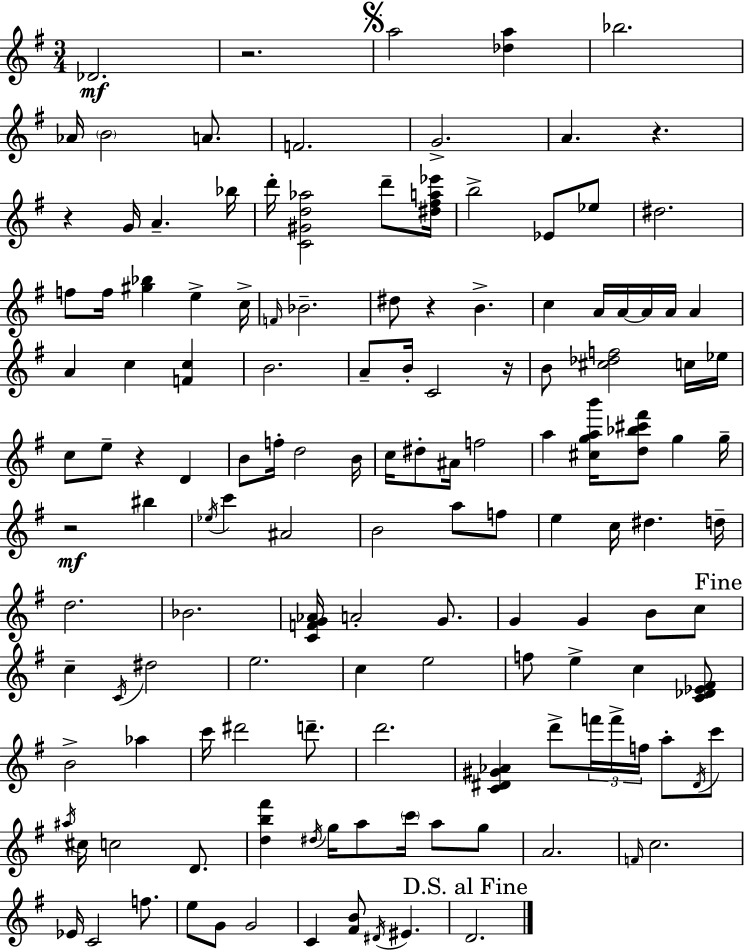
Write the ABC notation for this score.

X:1
T:
M:3/4
L:1/8
K:Em
!mf!_D6 | z6 !segno!| a4 [_da]2 | _b6 |
_A/2 B4 =A3/2 | =F6 | !accent!G6 | A3 z3 |
z2 G/2 !tenuto!A3 _b/2 | .d'/2 [C^Gd_a]4 !tenuto!d' [^df=a_e']/2 | !accent!b4 _E _e | ^d6 |
=f =f/2 [^g_b]2 !accent!e2 !accent!c/2 | {=F/2} !tenuto!_B6 | ^d z2 !accent!B3 | c2 A/2 A/2- A/2 A/2 A2 |
A2 c2 [=Fc]2 | B6 | !tenuto!A .B/2 C4 z/2 | B [^c_d=f]4 =c/2 _e/2 |
c !tenuto!e z2 D2 | B .=f/2 d4 B/2 | c/2 .^d ^A/2 =f4 | a2 [^cgab']/2 [d_b^c'f'] g2 !tenuto!g/2 |
!mf!z4 ^b2 | {/_e/2} c'2 ^A4 | B4 a =f | e2 c/2 ^d3 !tenuto!=d/2 |
d6 | _B6 | [C=FG_A]/2 .=A4 G3/2 | G2 G2 B c "^Fine"|
!tenuto!c2 {/C/2} ^d4 | e6 | c2 e4 | =f !accent!e2 c2 [C_D_E^F] |
!accent!B4 _a2 | c'/2 ^d'4 !tenuto!=d'3/2 | d'6 | [C^D^G_A]2 !accent!=d' (3=f'/2 !accent!=f'/2 =f/2 .=a {/^D/2} c' |
{/^a/2} ^c/2 =c4 D3/2 | [dbf']2 {/^d/2} g/2 a c'/2 a g | A6 | {=F/2} c6 |
_E/2 C4 =f3/2 | e G G4 | C2 [FB] {/^D/2} ^E3 | D6 "^D.S. al Fine"|]